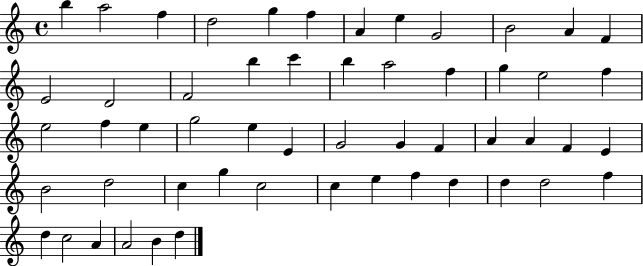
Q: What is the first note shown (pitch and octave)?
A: B5